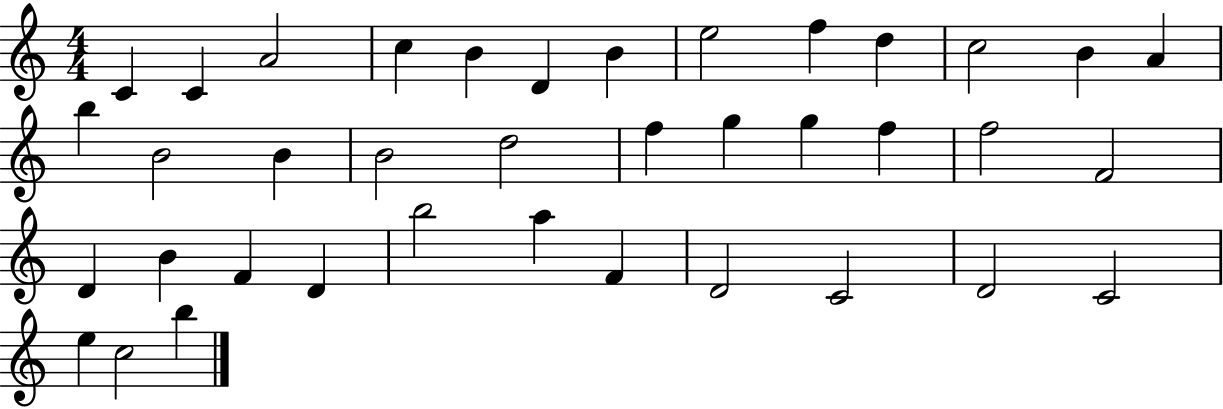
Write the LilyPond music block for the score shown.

{
  \clef treble
  \numericTimeSignature
  \time 4/4
  \key c \major
  c'4 c'4 a'2 | c''4 b'4 d'4 b'4 | e''2 f''4 d''4 | c''2 b'4 a'4 | \break b''4 b'2 b'4 | b'2 d''2 | f''4 g''4 g''4 f''4 | f''2 f'2 | \break d'4 b'4 f'4 d'4 | b''2 a''4 f'4 | d'2 c'2 | d'2 c'2 | \break e''4 c''2 b''4 | \bar "|."
}